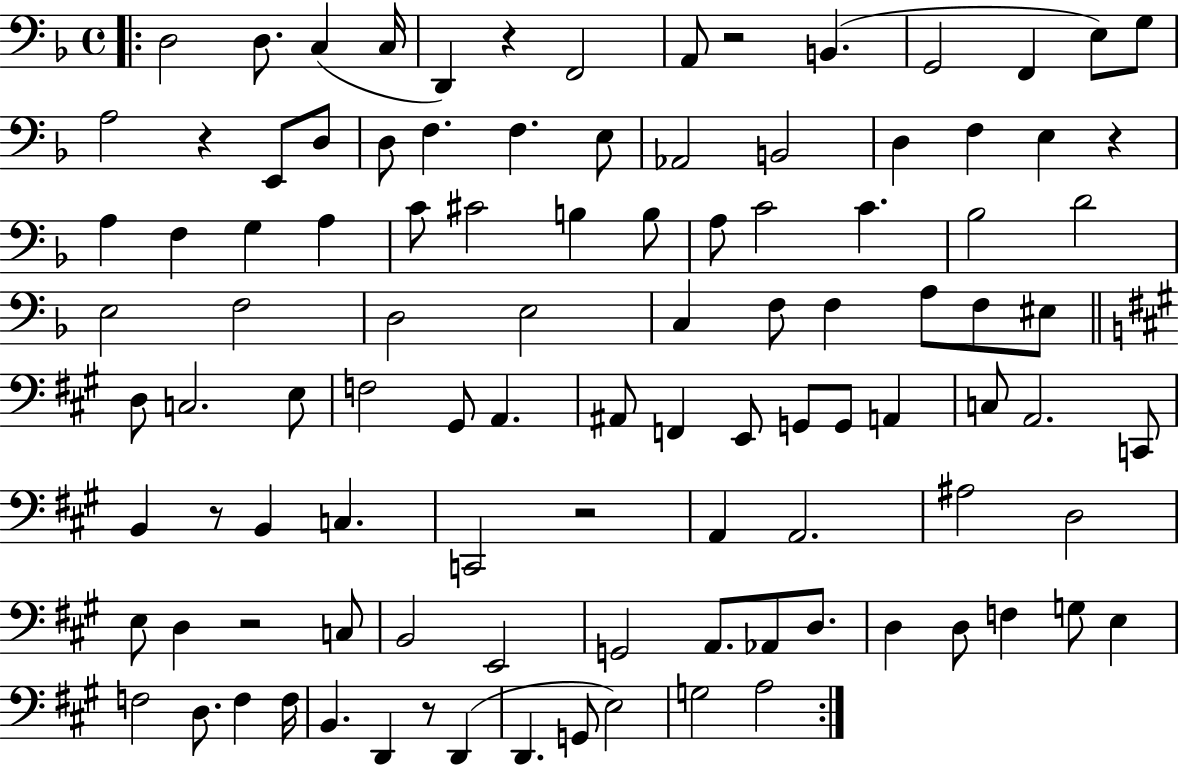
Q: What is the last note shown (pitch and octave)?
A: A3